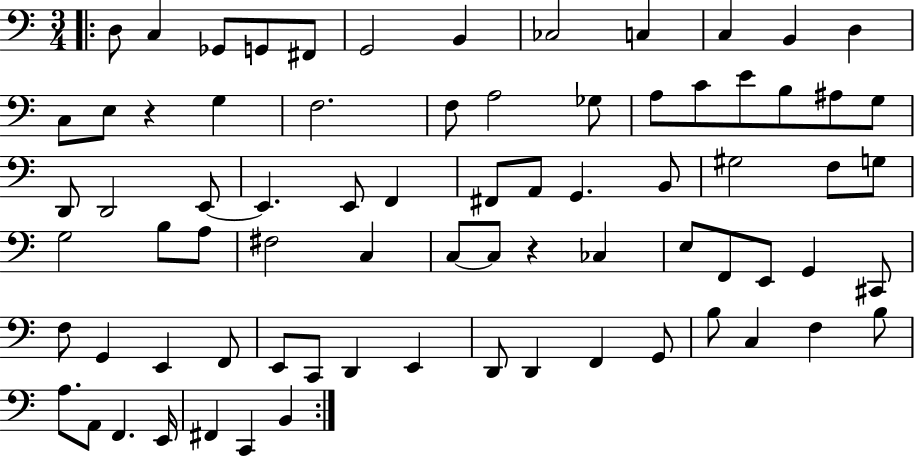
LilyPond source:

{
  \clef bass
  \numericTimeSignature
  \time 3/4
  \key c \major
  \repeat volta 2 { \bar ".|:" d8 c4 ges,8 g,8 fis,8 | g,2 b,4 | ces2 c4 | c4 b,4 d4 | \break c8 e8 r4 g4 | f2. | f8 a2 ges8 | a8 c'8 e'8 b8 ais8 g8 | \break d,8 d,2 e,8~ | e,4. e,8 f,4 | fis,8 a,8 g,4. b,8 | gis2 f8 g8 | \break g2 b8 a8 | fis2 c4 | c8~ c8 r4 ces4 | e8 f,8 e,8 g,4 cis,8 | \break f8 g,4 e,4 f,8 | e,8 c,8 d,4 e,4 | d,8 d,4 f,4 g,8 | b8 c4 f4 b8 | \break a8. a,8 f,4. e,16 | fis,4 c,4 b,4 | }
}